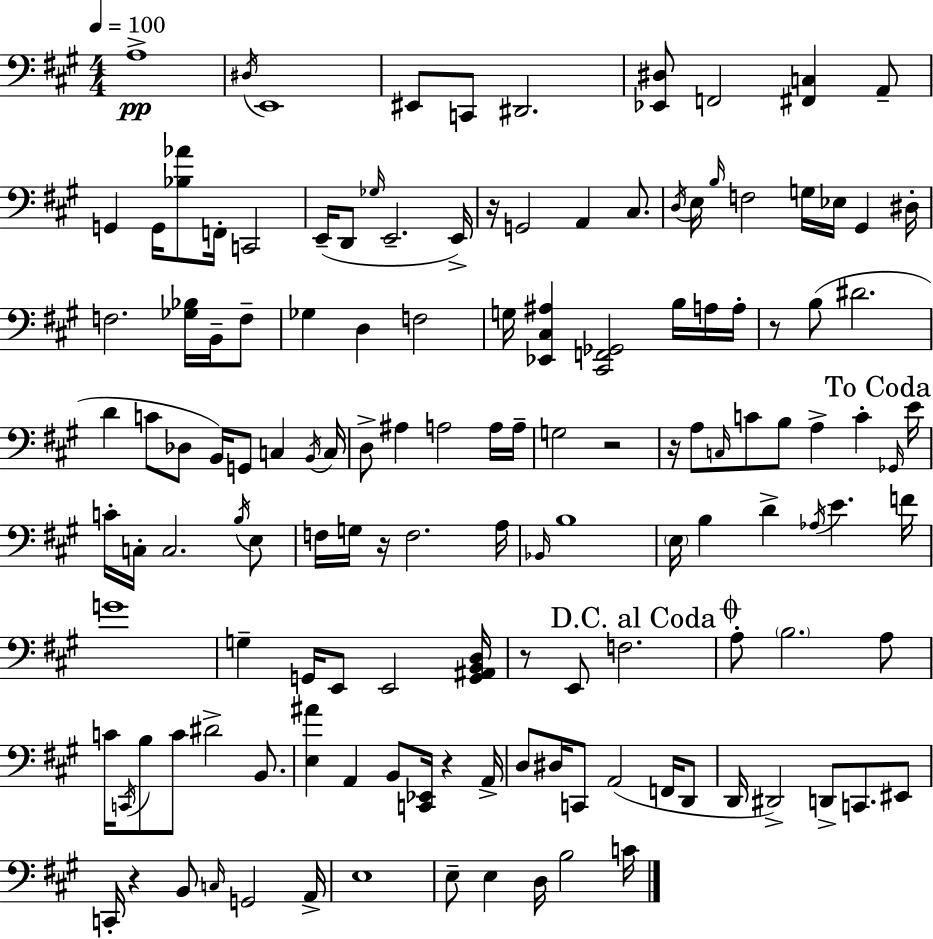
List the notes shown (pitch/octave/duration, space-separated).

A3/w {D#3/s} E2/w E#2/e C2/e D#2/h. [Eb2,D#3]/e F2/h [F#2,C3]/q A2/e G2/q G2/s [Bb3,Ab4]/e F2/s C2/h E2/s D2/e {Gb3/s} E2/h. E2/s R/s G2/h A2/q C#3/e. {D3/s} E3/s {B3/s} F3/h G3/s Eb3/s G#2/q D#3/s F3/h. [Gb3,Bb3]/s B2/s F3/e Gb3/q D3/q F3/h G3/s [Eb2,C#3,A#3]/q [C#2,F2,Gb2]/h B3/s A3/s A3/s R/e B3/e D#4/h. D4/q C4/e Db3/e B2/s G2/e C3/q {B2/s} C3/s D3/e A#3/q A3/h A3/s A3/s G3/h R/h R/s A3/e {C3/s} C4/e B3/e A3/q C4/q {Gb2/s} E4/s C4/s C3/s C3/h. {B3/s} E3/e F3/s G3/s R/s F3/h. A3/s {Bb2/s} B3/w E3/s B3/q D4/q {Ab3/s} E4/q. F4/s G4/w G3/q G2/s E2/e E2/h [G2,A#2,B2,D3]/s R/e E2/e F3/h. A3/e B3/h. A3/e C4/s {C2/s} B3/e C4/e D#4/h B2/e. [E3,A#4]/q A2/q B2/e [C2,Eb2]/s R/q A2/s D3/e D#3/s C2/e A2/h F2/s D2/e D2/s D#2/h D2/e C2/e. E#2/e C2/s R/q B2/e {C3/s} G2/h A2/s E3/w E3/e E3/q D3/s B3/h C4/s